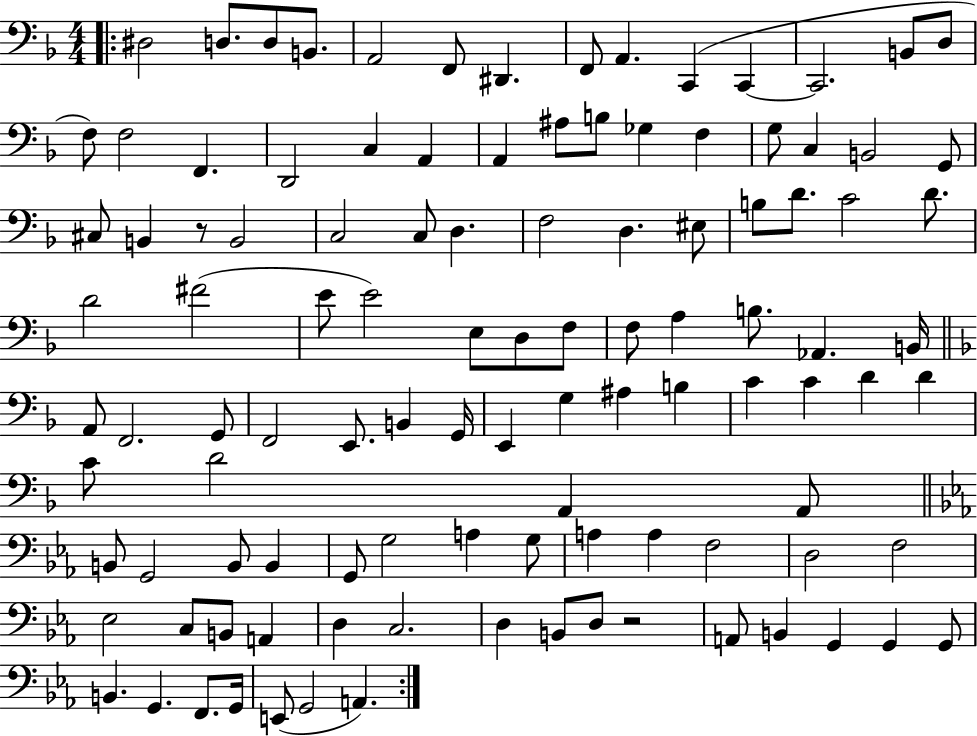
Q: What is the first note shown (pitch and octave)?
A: D#3